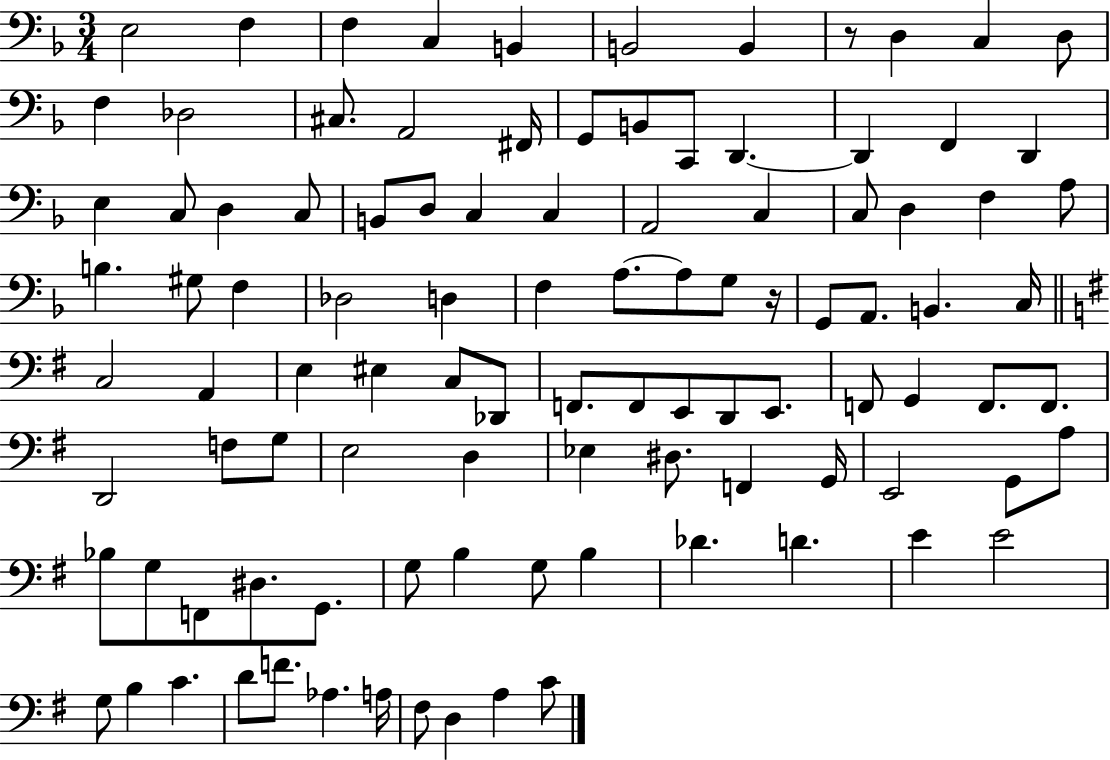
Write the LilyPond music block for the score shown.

{
  \clef bass
  \numericTimeSignature
  \time 3/4
  \key f \major
  e2 f4 | f4 c4 b,4 | b,2 b,4 | r8 d4 c4 d8 | \break f4 des2 | cis8. a,2 fis,16 | g,8 b,8 c,8 d,4.~ | d,4 f,4 d,4 | \break e4 c8 d4 c8 | b,8 d8 c4 c4 | a,2 c4 | c8 d4 f4 a8 | \break b4. gis8 f4 | des2 d4 | f4 a8.~ a8 g8 r16 | g,8 a,8. b,4. c16 | \break \bar "||" \break \key g \major c2 a,4 | e4 eis4 c8 des,8 | f,8. f,8 e,8 d,8 e,8. | f,8 g,4 f,8. f,8. | \break d,2 f8 g8 | e2 d4 | ees4 dis8. f,4 g,16 | e,2 g,8 a8 | \break bes8 g8 f,8 dis8. g,8. | g8 b4 g8 b4 | des'4. d'4. | e'4 e'2 | \break g8 b4 c'4. | d'8 f'8. aes4. a16 | fis8 d4 a4 c'8 | \bar "|."
}